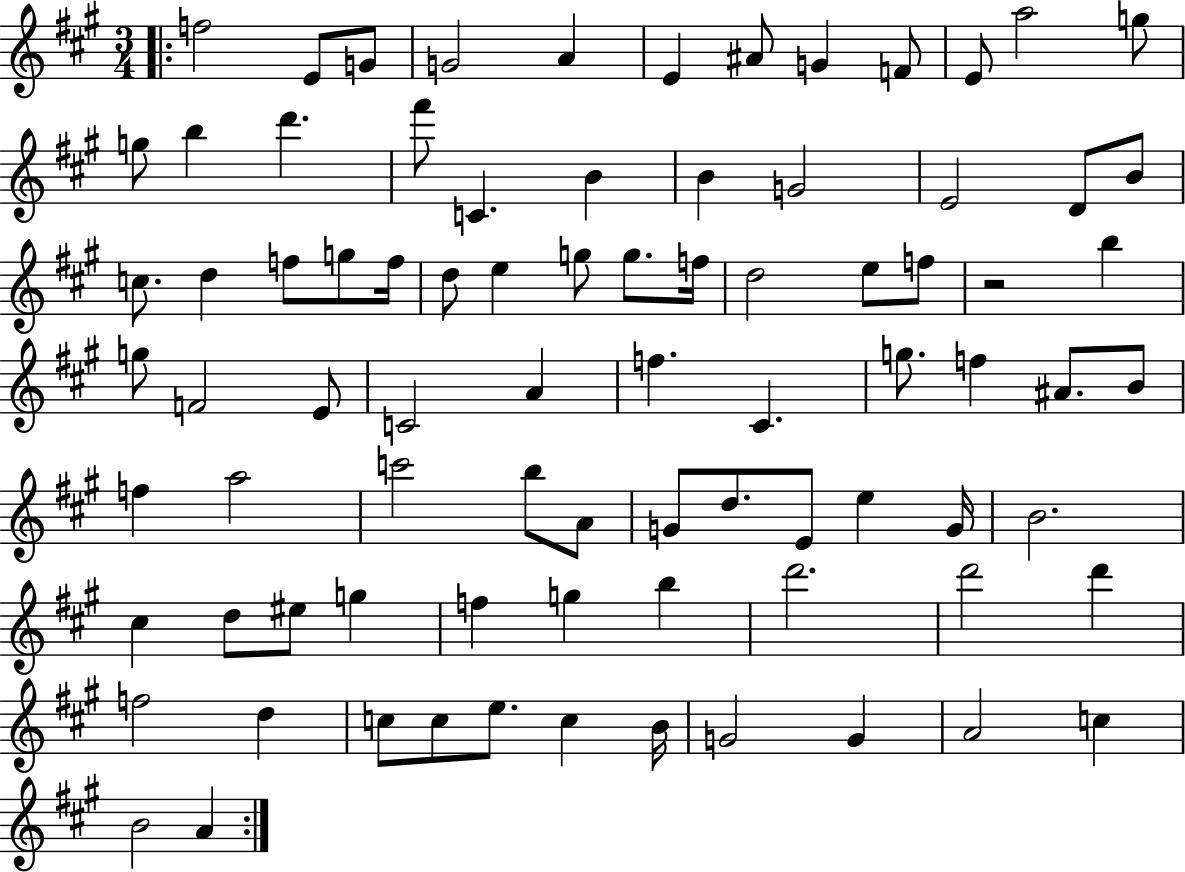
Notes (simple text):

F5/h E4/e G4/e G4/h A4/q E4/q A#4/e G4/q F4/e E4/e A5/h G5/e G5/e B5/q D6/q. F#6/e C4/q. B4/q B4/q G4/h E4/h D4/e B4/e C5/e. D5/q F5/e G5/e F5/s D5/e E5/q G5/e G5/e. F5/s D5/h E5/e F5/e R/h B5/q G5/e F4/h E4/e C4/h A4/q F5/q. C#4/q. G5/e. F5/q A#4/e. B4/e F5/q A5/h C6/h B5/e A4/e G4/e D5/e. E4/e E5/q G4/s B4/h. C#5/q D5/e E#5/e G5/q F5/q G5/q B5/q D6/h. D6/h D6/q F5/h D5/q C5/e C5/e E5/e. C5/q B4/s G4/h G4/q A4/h C5/q B4/h A4/q